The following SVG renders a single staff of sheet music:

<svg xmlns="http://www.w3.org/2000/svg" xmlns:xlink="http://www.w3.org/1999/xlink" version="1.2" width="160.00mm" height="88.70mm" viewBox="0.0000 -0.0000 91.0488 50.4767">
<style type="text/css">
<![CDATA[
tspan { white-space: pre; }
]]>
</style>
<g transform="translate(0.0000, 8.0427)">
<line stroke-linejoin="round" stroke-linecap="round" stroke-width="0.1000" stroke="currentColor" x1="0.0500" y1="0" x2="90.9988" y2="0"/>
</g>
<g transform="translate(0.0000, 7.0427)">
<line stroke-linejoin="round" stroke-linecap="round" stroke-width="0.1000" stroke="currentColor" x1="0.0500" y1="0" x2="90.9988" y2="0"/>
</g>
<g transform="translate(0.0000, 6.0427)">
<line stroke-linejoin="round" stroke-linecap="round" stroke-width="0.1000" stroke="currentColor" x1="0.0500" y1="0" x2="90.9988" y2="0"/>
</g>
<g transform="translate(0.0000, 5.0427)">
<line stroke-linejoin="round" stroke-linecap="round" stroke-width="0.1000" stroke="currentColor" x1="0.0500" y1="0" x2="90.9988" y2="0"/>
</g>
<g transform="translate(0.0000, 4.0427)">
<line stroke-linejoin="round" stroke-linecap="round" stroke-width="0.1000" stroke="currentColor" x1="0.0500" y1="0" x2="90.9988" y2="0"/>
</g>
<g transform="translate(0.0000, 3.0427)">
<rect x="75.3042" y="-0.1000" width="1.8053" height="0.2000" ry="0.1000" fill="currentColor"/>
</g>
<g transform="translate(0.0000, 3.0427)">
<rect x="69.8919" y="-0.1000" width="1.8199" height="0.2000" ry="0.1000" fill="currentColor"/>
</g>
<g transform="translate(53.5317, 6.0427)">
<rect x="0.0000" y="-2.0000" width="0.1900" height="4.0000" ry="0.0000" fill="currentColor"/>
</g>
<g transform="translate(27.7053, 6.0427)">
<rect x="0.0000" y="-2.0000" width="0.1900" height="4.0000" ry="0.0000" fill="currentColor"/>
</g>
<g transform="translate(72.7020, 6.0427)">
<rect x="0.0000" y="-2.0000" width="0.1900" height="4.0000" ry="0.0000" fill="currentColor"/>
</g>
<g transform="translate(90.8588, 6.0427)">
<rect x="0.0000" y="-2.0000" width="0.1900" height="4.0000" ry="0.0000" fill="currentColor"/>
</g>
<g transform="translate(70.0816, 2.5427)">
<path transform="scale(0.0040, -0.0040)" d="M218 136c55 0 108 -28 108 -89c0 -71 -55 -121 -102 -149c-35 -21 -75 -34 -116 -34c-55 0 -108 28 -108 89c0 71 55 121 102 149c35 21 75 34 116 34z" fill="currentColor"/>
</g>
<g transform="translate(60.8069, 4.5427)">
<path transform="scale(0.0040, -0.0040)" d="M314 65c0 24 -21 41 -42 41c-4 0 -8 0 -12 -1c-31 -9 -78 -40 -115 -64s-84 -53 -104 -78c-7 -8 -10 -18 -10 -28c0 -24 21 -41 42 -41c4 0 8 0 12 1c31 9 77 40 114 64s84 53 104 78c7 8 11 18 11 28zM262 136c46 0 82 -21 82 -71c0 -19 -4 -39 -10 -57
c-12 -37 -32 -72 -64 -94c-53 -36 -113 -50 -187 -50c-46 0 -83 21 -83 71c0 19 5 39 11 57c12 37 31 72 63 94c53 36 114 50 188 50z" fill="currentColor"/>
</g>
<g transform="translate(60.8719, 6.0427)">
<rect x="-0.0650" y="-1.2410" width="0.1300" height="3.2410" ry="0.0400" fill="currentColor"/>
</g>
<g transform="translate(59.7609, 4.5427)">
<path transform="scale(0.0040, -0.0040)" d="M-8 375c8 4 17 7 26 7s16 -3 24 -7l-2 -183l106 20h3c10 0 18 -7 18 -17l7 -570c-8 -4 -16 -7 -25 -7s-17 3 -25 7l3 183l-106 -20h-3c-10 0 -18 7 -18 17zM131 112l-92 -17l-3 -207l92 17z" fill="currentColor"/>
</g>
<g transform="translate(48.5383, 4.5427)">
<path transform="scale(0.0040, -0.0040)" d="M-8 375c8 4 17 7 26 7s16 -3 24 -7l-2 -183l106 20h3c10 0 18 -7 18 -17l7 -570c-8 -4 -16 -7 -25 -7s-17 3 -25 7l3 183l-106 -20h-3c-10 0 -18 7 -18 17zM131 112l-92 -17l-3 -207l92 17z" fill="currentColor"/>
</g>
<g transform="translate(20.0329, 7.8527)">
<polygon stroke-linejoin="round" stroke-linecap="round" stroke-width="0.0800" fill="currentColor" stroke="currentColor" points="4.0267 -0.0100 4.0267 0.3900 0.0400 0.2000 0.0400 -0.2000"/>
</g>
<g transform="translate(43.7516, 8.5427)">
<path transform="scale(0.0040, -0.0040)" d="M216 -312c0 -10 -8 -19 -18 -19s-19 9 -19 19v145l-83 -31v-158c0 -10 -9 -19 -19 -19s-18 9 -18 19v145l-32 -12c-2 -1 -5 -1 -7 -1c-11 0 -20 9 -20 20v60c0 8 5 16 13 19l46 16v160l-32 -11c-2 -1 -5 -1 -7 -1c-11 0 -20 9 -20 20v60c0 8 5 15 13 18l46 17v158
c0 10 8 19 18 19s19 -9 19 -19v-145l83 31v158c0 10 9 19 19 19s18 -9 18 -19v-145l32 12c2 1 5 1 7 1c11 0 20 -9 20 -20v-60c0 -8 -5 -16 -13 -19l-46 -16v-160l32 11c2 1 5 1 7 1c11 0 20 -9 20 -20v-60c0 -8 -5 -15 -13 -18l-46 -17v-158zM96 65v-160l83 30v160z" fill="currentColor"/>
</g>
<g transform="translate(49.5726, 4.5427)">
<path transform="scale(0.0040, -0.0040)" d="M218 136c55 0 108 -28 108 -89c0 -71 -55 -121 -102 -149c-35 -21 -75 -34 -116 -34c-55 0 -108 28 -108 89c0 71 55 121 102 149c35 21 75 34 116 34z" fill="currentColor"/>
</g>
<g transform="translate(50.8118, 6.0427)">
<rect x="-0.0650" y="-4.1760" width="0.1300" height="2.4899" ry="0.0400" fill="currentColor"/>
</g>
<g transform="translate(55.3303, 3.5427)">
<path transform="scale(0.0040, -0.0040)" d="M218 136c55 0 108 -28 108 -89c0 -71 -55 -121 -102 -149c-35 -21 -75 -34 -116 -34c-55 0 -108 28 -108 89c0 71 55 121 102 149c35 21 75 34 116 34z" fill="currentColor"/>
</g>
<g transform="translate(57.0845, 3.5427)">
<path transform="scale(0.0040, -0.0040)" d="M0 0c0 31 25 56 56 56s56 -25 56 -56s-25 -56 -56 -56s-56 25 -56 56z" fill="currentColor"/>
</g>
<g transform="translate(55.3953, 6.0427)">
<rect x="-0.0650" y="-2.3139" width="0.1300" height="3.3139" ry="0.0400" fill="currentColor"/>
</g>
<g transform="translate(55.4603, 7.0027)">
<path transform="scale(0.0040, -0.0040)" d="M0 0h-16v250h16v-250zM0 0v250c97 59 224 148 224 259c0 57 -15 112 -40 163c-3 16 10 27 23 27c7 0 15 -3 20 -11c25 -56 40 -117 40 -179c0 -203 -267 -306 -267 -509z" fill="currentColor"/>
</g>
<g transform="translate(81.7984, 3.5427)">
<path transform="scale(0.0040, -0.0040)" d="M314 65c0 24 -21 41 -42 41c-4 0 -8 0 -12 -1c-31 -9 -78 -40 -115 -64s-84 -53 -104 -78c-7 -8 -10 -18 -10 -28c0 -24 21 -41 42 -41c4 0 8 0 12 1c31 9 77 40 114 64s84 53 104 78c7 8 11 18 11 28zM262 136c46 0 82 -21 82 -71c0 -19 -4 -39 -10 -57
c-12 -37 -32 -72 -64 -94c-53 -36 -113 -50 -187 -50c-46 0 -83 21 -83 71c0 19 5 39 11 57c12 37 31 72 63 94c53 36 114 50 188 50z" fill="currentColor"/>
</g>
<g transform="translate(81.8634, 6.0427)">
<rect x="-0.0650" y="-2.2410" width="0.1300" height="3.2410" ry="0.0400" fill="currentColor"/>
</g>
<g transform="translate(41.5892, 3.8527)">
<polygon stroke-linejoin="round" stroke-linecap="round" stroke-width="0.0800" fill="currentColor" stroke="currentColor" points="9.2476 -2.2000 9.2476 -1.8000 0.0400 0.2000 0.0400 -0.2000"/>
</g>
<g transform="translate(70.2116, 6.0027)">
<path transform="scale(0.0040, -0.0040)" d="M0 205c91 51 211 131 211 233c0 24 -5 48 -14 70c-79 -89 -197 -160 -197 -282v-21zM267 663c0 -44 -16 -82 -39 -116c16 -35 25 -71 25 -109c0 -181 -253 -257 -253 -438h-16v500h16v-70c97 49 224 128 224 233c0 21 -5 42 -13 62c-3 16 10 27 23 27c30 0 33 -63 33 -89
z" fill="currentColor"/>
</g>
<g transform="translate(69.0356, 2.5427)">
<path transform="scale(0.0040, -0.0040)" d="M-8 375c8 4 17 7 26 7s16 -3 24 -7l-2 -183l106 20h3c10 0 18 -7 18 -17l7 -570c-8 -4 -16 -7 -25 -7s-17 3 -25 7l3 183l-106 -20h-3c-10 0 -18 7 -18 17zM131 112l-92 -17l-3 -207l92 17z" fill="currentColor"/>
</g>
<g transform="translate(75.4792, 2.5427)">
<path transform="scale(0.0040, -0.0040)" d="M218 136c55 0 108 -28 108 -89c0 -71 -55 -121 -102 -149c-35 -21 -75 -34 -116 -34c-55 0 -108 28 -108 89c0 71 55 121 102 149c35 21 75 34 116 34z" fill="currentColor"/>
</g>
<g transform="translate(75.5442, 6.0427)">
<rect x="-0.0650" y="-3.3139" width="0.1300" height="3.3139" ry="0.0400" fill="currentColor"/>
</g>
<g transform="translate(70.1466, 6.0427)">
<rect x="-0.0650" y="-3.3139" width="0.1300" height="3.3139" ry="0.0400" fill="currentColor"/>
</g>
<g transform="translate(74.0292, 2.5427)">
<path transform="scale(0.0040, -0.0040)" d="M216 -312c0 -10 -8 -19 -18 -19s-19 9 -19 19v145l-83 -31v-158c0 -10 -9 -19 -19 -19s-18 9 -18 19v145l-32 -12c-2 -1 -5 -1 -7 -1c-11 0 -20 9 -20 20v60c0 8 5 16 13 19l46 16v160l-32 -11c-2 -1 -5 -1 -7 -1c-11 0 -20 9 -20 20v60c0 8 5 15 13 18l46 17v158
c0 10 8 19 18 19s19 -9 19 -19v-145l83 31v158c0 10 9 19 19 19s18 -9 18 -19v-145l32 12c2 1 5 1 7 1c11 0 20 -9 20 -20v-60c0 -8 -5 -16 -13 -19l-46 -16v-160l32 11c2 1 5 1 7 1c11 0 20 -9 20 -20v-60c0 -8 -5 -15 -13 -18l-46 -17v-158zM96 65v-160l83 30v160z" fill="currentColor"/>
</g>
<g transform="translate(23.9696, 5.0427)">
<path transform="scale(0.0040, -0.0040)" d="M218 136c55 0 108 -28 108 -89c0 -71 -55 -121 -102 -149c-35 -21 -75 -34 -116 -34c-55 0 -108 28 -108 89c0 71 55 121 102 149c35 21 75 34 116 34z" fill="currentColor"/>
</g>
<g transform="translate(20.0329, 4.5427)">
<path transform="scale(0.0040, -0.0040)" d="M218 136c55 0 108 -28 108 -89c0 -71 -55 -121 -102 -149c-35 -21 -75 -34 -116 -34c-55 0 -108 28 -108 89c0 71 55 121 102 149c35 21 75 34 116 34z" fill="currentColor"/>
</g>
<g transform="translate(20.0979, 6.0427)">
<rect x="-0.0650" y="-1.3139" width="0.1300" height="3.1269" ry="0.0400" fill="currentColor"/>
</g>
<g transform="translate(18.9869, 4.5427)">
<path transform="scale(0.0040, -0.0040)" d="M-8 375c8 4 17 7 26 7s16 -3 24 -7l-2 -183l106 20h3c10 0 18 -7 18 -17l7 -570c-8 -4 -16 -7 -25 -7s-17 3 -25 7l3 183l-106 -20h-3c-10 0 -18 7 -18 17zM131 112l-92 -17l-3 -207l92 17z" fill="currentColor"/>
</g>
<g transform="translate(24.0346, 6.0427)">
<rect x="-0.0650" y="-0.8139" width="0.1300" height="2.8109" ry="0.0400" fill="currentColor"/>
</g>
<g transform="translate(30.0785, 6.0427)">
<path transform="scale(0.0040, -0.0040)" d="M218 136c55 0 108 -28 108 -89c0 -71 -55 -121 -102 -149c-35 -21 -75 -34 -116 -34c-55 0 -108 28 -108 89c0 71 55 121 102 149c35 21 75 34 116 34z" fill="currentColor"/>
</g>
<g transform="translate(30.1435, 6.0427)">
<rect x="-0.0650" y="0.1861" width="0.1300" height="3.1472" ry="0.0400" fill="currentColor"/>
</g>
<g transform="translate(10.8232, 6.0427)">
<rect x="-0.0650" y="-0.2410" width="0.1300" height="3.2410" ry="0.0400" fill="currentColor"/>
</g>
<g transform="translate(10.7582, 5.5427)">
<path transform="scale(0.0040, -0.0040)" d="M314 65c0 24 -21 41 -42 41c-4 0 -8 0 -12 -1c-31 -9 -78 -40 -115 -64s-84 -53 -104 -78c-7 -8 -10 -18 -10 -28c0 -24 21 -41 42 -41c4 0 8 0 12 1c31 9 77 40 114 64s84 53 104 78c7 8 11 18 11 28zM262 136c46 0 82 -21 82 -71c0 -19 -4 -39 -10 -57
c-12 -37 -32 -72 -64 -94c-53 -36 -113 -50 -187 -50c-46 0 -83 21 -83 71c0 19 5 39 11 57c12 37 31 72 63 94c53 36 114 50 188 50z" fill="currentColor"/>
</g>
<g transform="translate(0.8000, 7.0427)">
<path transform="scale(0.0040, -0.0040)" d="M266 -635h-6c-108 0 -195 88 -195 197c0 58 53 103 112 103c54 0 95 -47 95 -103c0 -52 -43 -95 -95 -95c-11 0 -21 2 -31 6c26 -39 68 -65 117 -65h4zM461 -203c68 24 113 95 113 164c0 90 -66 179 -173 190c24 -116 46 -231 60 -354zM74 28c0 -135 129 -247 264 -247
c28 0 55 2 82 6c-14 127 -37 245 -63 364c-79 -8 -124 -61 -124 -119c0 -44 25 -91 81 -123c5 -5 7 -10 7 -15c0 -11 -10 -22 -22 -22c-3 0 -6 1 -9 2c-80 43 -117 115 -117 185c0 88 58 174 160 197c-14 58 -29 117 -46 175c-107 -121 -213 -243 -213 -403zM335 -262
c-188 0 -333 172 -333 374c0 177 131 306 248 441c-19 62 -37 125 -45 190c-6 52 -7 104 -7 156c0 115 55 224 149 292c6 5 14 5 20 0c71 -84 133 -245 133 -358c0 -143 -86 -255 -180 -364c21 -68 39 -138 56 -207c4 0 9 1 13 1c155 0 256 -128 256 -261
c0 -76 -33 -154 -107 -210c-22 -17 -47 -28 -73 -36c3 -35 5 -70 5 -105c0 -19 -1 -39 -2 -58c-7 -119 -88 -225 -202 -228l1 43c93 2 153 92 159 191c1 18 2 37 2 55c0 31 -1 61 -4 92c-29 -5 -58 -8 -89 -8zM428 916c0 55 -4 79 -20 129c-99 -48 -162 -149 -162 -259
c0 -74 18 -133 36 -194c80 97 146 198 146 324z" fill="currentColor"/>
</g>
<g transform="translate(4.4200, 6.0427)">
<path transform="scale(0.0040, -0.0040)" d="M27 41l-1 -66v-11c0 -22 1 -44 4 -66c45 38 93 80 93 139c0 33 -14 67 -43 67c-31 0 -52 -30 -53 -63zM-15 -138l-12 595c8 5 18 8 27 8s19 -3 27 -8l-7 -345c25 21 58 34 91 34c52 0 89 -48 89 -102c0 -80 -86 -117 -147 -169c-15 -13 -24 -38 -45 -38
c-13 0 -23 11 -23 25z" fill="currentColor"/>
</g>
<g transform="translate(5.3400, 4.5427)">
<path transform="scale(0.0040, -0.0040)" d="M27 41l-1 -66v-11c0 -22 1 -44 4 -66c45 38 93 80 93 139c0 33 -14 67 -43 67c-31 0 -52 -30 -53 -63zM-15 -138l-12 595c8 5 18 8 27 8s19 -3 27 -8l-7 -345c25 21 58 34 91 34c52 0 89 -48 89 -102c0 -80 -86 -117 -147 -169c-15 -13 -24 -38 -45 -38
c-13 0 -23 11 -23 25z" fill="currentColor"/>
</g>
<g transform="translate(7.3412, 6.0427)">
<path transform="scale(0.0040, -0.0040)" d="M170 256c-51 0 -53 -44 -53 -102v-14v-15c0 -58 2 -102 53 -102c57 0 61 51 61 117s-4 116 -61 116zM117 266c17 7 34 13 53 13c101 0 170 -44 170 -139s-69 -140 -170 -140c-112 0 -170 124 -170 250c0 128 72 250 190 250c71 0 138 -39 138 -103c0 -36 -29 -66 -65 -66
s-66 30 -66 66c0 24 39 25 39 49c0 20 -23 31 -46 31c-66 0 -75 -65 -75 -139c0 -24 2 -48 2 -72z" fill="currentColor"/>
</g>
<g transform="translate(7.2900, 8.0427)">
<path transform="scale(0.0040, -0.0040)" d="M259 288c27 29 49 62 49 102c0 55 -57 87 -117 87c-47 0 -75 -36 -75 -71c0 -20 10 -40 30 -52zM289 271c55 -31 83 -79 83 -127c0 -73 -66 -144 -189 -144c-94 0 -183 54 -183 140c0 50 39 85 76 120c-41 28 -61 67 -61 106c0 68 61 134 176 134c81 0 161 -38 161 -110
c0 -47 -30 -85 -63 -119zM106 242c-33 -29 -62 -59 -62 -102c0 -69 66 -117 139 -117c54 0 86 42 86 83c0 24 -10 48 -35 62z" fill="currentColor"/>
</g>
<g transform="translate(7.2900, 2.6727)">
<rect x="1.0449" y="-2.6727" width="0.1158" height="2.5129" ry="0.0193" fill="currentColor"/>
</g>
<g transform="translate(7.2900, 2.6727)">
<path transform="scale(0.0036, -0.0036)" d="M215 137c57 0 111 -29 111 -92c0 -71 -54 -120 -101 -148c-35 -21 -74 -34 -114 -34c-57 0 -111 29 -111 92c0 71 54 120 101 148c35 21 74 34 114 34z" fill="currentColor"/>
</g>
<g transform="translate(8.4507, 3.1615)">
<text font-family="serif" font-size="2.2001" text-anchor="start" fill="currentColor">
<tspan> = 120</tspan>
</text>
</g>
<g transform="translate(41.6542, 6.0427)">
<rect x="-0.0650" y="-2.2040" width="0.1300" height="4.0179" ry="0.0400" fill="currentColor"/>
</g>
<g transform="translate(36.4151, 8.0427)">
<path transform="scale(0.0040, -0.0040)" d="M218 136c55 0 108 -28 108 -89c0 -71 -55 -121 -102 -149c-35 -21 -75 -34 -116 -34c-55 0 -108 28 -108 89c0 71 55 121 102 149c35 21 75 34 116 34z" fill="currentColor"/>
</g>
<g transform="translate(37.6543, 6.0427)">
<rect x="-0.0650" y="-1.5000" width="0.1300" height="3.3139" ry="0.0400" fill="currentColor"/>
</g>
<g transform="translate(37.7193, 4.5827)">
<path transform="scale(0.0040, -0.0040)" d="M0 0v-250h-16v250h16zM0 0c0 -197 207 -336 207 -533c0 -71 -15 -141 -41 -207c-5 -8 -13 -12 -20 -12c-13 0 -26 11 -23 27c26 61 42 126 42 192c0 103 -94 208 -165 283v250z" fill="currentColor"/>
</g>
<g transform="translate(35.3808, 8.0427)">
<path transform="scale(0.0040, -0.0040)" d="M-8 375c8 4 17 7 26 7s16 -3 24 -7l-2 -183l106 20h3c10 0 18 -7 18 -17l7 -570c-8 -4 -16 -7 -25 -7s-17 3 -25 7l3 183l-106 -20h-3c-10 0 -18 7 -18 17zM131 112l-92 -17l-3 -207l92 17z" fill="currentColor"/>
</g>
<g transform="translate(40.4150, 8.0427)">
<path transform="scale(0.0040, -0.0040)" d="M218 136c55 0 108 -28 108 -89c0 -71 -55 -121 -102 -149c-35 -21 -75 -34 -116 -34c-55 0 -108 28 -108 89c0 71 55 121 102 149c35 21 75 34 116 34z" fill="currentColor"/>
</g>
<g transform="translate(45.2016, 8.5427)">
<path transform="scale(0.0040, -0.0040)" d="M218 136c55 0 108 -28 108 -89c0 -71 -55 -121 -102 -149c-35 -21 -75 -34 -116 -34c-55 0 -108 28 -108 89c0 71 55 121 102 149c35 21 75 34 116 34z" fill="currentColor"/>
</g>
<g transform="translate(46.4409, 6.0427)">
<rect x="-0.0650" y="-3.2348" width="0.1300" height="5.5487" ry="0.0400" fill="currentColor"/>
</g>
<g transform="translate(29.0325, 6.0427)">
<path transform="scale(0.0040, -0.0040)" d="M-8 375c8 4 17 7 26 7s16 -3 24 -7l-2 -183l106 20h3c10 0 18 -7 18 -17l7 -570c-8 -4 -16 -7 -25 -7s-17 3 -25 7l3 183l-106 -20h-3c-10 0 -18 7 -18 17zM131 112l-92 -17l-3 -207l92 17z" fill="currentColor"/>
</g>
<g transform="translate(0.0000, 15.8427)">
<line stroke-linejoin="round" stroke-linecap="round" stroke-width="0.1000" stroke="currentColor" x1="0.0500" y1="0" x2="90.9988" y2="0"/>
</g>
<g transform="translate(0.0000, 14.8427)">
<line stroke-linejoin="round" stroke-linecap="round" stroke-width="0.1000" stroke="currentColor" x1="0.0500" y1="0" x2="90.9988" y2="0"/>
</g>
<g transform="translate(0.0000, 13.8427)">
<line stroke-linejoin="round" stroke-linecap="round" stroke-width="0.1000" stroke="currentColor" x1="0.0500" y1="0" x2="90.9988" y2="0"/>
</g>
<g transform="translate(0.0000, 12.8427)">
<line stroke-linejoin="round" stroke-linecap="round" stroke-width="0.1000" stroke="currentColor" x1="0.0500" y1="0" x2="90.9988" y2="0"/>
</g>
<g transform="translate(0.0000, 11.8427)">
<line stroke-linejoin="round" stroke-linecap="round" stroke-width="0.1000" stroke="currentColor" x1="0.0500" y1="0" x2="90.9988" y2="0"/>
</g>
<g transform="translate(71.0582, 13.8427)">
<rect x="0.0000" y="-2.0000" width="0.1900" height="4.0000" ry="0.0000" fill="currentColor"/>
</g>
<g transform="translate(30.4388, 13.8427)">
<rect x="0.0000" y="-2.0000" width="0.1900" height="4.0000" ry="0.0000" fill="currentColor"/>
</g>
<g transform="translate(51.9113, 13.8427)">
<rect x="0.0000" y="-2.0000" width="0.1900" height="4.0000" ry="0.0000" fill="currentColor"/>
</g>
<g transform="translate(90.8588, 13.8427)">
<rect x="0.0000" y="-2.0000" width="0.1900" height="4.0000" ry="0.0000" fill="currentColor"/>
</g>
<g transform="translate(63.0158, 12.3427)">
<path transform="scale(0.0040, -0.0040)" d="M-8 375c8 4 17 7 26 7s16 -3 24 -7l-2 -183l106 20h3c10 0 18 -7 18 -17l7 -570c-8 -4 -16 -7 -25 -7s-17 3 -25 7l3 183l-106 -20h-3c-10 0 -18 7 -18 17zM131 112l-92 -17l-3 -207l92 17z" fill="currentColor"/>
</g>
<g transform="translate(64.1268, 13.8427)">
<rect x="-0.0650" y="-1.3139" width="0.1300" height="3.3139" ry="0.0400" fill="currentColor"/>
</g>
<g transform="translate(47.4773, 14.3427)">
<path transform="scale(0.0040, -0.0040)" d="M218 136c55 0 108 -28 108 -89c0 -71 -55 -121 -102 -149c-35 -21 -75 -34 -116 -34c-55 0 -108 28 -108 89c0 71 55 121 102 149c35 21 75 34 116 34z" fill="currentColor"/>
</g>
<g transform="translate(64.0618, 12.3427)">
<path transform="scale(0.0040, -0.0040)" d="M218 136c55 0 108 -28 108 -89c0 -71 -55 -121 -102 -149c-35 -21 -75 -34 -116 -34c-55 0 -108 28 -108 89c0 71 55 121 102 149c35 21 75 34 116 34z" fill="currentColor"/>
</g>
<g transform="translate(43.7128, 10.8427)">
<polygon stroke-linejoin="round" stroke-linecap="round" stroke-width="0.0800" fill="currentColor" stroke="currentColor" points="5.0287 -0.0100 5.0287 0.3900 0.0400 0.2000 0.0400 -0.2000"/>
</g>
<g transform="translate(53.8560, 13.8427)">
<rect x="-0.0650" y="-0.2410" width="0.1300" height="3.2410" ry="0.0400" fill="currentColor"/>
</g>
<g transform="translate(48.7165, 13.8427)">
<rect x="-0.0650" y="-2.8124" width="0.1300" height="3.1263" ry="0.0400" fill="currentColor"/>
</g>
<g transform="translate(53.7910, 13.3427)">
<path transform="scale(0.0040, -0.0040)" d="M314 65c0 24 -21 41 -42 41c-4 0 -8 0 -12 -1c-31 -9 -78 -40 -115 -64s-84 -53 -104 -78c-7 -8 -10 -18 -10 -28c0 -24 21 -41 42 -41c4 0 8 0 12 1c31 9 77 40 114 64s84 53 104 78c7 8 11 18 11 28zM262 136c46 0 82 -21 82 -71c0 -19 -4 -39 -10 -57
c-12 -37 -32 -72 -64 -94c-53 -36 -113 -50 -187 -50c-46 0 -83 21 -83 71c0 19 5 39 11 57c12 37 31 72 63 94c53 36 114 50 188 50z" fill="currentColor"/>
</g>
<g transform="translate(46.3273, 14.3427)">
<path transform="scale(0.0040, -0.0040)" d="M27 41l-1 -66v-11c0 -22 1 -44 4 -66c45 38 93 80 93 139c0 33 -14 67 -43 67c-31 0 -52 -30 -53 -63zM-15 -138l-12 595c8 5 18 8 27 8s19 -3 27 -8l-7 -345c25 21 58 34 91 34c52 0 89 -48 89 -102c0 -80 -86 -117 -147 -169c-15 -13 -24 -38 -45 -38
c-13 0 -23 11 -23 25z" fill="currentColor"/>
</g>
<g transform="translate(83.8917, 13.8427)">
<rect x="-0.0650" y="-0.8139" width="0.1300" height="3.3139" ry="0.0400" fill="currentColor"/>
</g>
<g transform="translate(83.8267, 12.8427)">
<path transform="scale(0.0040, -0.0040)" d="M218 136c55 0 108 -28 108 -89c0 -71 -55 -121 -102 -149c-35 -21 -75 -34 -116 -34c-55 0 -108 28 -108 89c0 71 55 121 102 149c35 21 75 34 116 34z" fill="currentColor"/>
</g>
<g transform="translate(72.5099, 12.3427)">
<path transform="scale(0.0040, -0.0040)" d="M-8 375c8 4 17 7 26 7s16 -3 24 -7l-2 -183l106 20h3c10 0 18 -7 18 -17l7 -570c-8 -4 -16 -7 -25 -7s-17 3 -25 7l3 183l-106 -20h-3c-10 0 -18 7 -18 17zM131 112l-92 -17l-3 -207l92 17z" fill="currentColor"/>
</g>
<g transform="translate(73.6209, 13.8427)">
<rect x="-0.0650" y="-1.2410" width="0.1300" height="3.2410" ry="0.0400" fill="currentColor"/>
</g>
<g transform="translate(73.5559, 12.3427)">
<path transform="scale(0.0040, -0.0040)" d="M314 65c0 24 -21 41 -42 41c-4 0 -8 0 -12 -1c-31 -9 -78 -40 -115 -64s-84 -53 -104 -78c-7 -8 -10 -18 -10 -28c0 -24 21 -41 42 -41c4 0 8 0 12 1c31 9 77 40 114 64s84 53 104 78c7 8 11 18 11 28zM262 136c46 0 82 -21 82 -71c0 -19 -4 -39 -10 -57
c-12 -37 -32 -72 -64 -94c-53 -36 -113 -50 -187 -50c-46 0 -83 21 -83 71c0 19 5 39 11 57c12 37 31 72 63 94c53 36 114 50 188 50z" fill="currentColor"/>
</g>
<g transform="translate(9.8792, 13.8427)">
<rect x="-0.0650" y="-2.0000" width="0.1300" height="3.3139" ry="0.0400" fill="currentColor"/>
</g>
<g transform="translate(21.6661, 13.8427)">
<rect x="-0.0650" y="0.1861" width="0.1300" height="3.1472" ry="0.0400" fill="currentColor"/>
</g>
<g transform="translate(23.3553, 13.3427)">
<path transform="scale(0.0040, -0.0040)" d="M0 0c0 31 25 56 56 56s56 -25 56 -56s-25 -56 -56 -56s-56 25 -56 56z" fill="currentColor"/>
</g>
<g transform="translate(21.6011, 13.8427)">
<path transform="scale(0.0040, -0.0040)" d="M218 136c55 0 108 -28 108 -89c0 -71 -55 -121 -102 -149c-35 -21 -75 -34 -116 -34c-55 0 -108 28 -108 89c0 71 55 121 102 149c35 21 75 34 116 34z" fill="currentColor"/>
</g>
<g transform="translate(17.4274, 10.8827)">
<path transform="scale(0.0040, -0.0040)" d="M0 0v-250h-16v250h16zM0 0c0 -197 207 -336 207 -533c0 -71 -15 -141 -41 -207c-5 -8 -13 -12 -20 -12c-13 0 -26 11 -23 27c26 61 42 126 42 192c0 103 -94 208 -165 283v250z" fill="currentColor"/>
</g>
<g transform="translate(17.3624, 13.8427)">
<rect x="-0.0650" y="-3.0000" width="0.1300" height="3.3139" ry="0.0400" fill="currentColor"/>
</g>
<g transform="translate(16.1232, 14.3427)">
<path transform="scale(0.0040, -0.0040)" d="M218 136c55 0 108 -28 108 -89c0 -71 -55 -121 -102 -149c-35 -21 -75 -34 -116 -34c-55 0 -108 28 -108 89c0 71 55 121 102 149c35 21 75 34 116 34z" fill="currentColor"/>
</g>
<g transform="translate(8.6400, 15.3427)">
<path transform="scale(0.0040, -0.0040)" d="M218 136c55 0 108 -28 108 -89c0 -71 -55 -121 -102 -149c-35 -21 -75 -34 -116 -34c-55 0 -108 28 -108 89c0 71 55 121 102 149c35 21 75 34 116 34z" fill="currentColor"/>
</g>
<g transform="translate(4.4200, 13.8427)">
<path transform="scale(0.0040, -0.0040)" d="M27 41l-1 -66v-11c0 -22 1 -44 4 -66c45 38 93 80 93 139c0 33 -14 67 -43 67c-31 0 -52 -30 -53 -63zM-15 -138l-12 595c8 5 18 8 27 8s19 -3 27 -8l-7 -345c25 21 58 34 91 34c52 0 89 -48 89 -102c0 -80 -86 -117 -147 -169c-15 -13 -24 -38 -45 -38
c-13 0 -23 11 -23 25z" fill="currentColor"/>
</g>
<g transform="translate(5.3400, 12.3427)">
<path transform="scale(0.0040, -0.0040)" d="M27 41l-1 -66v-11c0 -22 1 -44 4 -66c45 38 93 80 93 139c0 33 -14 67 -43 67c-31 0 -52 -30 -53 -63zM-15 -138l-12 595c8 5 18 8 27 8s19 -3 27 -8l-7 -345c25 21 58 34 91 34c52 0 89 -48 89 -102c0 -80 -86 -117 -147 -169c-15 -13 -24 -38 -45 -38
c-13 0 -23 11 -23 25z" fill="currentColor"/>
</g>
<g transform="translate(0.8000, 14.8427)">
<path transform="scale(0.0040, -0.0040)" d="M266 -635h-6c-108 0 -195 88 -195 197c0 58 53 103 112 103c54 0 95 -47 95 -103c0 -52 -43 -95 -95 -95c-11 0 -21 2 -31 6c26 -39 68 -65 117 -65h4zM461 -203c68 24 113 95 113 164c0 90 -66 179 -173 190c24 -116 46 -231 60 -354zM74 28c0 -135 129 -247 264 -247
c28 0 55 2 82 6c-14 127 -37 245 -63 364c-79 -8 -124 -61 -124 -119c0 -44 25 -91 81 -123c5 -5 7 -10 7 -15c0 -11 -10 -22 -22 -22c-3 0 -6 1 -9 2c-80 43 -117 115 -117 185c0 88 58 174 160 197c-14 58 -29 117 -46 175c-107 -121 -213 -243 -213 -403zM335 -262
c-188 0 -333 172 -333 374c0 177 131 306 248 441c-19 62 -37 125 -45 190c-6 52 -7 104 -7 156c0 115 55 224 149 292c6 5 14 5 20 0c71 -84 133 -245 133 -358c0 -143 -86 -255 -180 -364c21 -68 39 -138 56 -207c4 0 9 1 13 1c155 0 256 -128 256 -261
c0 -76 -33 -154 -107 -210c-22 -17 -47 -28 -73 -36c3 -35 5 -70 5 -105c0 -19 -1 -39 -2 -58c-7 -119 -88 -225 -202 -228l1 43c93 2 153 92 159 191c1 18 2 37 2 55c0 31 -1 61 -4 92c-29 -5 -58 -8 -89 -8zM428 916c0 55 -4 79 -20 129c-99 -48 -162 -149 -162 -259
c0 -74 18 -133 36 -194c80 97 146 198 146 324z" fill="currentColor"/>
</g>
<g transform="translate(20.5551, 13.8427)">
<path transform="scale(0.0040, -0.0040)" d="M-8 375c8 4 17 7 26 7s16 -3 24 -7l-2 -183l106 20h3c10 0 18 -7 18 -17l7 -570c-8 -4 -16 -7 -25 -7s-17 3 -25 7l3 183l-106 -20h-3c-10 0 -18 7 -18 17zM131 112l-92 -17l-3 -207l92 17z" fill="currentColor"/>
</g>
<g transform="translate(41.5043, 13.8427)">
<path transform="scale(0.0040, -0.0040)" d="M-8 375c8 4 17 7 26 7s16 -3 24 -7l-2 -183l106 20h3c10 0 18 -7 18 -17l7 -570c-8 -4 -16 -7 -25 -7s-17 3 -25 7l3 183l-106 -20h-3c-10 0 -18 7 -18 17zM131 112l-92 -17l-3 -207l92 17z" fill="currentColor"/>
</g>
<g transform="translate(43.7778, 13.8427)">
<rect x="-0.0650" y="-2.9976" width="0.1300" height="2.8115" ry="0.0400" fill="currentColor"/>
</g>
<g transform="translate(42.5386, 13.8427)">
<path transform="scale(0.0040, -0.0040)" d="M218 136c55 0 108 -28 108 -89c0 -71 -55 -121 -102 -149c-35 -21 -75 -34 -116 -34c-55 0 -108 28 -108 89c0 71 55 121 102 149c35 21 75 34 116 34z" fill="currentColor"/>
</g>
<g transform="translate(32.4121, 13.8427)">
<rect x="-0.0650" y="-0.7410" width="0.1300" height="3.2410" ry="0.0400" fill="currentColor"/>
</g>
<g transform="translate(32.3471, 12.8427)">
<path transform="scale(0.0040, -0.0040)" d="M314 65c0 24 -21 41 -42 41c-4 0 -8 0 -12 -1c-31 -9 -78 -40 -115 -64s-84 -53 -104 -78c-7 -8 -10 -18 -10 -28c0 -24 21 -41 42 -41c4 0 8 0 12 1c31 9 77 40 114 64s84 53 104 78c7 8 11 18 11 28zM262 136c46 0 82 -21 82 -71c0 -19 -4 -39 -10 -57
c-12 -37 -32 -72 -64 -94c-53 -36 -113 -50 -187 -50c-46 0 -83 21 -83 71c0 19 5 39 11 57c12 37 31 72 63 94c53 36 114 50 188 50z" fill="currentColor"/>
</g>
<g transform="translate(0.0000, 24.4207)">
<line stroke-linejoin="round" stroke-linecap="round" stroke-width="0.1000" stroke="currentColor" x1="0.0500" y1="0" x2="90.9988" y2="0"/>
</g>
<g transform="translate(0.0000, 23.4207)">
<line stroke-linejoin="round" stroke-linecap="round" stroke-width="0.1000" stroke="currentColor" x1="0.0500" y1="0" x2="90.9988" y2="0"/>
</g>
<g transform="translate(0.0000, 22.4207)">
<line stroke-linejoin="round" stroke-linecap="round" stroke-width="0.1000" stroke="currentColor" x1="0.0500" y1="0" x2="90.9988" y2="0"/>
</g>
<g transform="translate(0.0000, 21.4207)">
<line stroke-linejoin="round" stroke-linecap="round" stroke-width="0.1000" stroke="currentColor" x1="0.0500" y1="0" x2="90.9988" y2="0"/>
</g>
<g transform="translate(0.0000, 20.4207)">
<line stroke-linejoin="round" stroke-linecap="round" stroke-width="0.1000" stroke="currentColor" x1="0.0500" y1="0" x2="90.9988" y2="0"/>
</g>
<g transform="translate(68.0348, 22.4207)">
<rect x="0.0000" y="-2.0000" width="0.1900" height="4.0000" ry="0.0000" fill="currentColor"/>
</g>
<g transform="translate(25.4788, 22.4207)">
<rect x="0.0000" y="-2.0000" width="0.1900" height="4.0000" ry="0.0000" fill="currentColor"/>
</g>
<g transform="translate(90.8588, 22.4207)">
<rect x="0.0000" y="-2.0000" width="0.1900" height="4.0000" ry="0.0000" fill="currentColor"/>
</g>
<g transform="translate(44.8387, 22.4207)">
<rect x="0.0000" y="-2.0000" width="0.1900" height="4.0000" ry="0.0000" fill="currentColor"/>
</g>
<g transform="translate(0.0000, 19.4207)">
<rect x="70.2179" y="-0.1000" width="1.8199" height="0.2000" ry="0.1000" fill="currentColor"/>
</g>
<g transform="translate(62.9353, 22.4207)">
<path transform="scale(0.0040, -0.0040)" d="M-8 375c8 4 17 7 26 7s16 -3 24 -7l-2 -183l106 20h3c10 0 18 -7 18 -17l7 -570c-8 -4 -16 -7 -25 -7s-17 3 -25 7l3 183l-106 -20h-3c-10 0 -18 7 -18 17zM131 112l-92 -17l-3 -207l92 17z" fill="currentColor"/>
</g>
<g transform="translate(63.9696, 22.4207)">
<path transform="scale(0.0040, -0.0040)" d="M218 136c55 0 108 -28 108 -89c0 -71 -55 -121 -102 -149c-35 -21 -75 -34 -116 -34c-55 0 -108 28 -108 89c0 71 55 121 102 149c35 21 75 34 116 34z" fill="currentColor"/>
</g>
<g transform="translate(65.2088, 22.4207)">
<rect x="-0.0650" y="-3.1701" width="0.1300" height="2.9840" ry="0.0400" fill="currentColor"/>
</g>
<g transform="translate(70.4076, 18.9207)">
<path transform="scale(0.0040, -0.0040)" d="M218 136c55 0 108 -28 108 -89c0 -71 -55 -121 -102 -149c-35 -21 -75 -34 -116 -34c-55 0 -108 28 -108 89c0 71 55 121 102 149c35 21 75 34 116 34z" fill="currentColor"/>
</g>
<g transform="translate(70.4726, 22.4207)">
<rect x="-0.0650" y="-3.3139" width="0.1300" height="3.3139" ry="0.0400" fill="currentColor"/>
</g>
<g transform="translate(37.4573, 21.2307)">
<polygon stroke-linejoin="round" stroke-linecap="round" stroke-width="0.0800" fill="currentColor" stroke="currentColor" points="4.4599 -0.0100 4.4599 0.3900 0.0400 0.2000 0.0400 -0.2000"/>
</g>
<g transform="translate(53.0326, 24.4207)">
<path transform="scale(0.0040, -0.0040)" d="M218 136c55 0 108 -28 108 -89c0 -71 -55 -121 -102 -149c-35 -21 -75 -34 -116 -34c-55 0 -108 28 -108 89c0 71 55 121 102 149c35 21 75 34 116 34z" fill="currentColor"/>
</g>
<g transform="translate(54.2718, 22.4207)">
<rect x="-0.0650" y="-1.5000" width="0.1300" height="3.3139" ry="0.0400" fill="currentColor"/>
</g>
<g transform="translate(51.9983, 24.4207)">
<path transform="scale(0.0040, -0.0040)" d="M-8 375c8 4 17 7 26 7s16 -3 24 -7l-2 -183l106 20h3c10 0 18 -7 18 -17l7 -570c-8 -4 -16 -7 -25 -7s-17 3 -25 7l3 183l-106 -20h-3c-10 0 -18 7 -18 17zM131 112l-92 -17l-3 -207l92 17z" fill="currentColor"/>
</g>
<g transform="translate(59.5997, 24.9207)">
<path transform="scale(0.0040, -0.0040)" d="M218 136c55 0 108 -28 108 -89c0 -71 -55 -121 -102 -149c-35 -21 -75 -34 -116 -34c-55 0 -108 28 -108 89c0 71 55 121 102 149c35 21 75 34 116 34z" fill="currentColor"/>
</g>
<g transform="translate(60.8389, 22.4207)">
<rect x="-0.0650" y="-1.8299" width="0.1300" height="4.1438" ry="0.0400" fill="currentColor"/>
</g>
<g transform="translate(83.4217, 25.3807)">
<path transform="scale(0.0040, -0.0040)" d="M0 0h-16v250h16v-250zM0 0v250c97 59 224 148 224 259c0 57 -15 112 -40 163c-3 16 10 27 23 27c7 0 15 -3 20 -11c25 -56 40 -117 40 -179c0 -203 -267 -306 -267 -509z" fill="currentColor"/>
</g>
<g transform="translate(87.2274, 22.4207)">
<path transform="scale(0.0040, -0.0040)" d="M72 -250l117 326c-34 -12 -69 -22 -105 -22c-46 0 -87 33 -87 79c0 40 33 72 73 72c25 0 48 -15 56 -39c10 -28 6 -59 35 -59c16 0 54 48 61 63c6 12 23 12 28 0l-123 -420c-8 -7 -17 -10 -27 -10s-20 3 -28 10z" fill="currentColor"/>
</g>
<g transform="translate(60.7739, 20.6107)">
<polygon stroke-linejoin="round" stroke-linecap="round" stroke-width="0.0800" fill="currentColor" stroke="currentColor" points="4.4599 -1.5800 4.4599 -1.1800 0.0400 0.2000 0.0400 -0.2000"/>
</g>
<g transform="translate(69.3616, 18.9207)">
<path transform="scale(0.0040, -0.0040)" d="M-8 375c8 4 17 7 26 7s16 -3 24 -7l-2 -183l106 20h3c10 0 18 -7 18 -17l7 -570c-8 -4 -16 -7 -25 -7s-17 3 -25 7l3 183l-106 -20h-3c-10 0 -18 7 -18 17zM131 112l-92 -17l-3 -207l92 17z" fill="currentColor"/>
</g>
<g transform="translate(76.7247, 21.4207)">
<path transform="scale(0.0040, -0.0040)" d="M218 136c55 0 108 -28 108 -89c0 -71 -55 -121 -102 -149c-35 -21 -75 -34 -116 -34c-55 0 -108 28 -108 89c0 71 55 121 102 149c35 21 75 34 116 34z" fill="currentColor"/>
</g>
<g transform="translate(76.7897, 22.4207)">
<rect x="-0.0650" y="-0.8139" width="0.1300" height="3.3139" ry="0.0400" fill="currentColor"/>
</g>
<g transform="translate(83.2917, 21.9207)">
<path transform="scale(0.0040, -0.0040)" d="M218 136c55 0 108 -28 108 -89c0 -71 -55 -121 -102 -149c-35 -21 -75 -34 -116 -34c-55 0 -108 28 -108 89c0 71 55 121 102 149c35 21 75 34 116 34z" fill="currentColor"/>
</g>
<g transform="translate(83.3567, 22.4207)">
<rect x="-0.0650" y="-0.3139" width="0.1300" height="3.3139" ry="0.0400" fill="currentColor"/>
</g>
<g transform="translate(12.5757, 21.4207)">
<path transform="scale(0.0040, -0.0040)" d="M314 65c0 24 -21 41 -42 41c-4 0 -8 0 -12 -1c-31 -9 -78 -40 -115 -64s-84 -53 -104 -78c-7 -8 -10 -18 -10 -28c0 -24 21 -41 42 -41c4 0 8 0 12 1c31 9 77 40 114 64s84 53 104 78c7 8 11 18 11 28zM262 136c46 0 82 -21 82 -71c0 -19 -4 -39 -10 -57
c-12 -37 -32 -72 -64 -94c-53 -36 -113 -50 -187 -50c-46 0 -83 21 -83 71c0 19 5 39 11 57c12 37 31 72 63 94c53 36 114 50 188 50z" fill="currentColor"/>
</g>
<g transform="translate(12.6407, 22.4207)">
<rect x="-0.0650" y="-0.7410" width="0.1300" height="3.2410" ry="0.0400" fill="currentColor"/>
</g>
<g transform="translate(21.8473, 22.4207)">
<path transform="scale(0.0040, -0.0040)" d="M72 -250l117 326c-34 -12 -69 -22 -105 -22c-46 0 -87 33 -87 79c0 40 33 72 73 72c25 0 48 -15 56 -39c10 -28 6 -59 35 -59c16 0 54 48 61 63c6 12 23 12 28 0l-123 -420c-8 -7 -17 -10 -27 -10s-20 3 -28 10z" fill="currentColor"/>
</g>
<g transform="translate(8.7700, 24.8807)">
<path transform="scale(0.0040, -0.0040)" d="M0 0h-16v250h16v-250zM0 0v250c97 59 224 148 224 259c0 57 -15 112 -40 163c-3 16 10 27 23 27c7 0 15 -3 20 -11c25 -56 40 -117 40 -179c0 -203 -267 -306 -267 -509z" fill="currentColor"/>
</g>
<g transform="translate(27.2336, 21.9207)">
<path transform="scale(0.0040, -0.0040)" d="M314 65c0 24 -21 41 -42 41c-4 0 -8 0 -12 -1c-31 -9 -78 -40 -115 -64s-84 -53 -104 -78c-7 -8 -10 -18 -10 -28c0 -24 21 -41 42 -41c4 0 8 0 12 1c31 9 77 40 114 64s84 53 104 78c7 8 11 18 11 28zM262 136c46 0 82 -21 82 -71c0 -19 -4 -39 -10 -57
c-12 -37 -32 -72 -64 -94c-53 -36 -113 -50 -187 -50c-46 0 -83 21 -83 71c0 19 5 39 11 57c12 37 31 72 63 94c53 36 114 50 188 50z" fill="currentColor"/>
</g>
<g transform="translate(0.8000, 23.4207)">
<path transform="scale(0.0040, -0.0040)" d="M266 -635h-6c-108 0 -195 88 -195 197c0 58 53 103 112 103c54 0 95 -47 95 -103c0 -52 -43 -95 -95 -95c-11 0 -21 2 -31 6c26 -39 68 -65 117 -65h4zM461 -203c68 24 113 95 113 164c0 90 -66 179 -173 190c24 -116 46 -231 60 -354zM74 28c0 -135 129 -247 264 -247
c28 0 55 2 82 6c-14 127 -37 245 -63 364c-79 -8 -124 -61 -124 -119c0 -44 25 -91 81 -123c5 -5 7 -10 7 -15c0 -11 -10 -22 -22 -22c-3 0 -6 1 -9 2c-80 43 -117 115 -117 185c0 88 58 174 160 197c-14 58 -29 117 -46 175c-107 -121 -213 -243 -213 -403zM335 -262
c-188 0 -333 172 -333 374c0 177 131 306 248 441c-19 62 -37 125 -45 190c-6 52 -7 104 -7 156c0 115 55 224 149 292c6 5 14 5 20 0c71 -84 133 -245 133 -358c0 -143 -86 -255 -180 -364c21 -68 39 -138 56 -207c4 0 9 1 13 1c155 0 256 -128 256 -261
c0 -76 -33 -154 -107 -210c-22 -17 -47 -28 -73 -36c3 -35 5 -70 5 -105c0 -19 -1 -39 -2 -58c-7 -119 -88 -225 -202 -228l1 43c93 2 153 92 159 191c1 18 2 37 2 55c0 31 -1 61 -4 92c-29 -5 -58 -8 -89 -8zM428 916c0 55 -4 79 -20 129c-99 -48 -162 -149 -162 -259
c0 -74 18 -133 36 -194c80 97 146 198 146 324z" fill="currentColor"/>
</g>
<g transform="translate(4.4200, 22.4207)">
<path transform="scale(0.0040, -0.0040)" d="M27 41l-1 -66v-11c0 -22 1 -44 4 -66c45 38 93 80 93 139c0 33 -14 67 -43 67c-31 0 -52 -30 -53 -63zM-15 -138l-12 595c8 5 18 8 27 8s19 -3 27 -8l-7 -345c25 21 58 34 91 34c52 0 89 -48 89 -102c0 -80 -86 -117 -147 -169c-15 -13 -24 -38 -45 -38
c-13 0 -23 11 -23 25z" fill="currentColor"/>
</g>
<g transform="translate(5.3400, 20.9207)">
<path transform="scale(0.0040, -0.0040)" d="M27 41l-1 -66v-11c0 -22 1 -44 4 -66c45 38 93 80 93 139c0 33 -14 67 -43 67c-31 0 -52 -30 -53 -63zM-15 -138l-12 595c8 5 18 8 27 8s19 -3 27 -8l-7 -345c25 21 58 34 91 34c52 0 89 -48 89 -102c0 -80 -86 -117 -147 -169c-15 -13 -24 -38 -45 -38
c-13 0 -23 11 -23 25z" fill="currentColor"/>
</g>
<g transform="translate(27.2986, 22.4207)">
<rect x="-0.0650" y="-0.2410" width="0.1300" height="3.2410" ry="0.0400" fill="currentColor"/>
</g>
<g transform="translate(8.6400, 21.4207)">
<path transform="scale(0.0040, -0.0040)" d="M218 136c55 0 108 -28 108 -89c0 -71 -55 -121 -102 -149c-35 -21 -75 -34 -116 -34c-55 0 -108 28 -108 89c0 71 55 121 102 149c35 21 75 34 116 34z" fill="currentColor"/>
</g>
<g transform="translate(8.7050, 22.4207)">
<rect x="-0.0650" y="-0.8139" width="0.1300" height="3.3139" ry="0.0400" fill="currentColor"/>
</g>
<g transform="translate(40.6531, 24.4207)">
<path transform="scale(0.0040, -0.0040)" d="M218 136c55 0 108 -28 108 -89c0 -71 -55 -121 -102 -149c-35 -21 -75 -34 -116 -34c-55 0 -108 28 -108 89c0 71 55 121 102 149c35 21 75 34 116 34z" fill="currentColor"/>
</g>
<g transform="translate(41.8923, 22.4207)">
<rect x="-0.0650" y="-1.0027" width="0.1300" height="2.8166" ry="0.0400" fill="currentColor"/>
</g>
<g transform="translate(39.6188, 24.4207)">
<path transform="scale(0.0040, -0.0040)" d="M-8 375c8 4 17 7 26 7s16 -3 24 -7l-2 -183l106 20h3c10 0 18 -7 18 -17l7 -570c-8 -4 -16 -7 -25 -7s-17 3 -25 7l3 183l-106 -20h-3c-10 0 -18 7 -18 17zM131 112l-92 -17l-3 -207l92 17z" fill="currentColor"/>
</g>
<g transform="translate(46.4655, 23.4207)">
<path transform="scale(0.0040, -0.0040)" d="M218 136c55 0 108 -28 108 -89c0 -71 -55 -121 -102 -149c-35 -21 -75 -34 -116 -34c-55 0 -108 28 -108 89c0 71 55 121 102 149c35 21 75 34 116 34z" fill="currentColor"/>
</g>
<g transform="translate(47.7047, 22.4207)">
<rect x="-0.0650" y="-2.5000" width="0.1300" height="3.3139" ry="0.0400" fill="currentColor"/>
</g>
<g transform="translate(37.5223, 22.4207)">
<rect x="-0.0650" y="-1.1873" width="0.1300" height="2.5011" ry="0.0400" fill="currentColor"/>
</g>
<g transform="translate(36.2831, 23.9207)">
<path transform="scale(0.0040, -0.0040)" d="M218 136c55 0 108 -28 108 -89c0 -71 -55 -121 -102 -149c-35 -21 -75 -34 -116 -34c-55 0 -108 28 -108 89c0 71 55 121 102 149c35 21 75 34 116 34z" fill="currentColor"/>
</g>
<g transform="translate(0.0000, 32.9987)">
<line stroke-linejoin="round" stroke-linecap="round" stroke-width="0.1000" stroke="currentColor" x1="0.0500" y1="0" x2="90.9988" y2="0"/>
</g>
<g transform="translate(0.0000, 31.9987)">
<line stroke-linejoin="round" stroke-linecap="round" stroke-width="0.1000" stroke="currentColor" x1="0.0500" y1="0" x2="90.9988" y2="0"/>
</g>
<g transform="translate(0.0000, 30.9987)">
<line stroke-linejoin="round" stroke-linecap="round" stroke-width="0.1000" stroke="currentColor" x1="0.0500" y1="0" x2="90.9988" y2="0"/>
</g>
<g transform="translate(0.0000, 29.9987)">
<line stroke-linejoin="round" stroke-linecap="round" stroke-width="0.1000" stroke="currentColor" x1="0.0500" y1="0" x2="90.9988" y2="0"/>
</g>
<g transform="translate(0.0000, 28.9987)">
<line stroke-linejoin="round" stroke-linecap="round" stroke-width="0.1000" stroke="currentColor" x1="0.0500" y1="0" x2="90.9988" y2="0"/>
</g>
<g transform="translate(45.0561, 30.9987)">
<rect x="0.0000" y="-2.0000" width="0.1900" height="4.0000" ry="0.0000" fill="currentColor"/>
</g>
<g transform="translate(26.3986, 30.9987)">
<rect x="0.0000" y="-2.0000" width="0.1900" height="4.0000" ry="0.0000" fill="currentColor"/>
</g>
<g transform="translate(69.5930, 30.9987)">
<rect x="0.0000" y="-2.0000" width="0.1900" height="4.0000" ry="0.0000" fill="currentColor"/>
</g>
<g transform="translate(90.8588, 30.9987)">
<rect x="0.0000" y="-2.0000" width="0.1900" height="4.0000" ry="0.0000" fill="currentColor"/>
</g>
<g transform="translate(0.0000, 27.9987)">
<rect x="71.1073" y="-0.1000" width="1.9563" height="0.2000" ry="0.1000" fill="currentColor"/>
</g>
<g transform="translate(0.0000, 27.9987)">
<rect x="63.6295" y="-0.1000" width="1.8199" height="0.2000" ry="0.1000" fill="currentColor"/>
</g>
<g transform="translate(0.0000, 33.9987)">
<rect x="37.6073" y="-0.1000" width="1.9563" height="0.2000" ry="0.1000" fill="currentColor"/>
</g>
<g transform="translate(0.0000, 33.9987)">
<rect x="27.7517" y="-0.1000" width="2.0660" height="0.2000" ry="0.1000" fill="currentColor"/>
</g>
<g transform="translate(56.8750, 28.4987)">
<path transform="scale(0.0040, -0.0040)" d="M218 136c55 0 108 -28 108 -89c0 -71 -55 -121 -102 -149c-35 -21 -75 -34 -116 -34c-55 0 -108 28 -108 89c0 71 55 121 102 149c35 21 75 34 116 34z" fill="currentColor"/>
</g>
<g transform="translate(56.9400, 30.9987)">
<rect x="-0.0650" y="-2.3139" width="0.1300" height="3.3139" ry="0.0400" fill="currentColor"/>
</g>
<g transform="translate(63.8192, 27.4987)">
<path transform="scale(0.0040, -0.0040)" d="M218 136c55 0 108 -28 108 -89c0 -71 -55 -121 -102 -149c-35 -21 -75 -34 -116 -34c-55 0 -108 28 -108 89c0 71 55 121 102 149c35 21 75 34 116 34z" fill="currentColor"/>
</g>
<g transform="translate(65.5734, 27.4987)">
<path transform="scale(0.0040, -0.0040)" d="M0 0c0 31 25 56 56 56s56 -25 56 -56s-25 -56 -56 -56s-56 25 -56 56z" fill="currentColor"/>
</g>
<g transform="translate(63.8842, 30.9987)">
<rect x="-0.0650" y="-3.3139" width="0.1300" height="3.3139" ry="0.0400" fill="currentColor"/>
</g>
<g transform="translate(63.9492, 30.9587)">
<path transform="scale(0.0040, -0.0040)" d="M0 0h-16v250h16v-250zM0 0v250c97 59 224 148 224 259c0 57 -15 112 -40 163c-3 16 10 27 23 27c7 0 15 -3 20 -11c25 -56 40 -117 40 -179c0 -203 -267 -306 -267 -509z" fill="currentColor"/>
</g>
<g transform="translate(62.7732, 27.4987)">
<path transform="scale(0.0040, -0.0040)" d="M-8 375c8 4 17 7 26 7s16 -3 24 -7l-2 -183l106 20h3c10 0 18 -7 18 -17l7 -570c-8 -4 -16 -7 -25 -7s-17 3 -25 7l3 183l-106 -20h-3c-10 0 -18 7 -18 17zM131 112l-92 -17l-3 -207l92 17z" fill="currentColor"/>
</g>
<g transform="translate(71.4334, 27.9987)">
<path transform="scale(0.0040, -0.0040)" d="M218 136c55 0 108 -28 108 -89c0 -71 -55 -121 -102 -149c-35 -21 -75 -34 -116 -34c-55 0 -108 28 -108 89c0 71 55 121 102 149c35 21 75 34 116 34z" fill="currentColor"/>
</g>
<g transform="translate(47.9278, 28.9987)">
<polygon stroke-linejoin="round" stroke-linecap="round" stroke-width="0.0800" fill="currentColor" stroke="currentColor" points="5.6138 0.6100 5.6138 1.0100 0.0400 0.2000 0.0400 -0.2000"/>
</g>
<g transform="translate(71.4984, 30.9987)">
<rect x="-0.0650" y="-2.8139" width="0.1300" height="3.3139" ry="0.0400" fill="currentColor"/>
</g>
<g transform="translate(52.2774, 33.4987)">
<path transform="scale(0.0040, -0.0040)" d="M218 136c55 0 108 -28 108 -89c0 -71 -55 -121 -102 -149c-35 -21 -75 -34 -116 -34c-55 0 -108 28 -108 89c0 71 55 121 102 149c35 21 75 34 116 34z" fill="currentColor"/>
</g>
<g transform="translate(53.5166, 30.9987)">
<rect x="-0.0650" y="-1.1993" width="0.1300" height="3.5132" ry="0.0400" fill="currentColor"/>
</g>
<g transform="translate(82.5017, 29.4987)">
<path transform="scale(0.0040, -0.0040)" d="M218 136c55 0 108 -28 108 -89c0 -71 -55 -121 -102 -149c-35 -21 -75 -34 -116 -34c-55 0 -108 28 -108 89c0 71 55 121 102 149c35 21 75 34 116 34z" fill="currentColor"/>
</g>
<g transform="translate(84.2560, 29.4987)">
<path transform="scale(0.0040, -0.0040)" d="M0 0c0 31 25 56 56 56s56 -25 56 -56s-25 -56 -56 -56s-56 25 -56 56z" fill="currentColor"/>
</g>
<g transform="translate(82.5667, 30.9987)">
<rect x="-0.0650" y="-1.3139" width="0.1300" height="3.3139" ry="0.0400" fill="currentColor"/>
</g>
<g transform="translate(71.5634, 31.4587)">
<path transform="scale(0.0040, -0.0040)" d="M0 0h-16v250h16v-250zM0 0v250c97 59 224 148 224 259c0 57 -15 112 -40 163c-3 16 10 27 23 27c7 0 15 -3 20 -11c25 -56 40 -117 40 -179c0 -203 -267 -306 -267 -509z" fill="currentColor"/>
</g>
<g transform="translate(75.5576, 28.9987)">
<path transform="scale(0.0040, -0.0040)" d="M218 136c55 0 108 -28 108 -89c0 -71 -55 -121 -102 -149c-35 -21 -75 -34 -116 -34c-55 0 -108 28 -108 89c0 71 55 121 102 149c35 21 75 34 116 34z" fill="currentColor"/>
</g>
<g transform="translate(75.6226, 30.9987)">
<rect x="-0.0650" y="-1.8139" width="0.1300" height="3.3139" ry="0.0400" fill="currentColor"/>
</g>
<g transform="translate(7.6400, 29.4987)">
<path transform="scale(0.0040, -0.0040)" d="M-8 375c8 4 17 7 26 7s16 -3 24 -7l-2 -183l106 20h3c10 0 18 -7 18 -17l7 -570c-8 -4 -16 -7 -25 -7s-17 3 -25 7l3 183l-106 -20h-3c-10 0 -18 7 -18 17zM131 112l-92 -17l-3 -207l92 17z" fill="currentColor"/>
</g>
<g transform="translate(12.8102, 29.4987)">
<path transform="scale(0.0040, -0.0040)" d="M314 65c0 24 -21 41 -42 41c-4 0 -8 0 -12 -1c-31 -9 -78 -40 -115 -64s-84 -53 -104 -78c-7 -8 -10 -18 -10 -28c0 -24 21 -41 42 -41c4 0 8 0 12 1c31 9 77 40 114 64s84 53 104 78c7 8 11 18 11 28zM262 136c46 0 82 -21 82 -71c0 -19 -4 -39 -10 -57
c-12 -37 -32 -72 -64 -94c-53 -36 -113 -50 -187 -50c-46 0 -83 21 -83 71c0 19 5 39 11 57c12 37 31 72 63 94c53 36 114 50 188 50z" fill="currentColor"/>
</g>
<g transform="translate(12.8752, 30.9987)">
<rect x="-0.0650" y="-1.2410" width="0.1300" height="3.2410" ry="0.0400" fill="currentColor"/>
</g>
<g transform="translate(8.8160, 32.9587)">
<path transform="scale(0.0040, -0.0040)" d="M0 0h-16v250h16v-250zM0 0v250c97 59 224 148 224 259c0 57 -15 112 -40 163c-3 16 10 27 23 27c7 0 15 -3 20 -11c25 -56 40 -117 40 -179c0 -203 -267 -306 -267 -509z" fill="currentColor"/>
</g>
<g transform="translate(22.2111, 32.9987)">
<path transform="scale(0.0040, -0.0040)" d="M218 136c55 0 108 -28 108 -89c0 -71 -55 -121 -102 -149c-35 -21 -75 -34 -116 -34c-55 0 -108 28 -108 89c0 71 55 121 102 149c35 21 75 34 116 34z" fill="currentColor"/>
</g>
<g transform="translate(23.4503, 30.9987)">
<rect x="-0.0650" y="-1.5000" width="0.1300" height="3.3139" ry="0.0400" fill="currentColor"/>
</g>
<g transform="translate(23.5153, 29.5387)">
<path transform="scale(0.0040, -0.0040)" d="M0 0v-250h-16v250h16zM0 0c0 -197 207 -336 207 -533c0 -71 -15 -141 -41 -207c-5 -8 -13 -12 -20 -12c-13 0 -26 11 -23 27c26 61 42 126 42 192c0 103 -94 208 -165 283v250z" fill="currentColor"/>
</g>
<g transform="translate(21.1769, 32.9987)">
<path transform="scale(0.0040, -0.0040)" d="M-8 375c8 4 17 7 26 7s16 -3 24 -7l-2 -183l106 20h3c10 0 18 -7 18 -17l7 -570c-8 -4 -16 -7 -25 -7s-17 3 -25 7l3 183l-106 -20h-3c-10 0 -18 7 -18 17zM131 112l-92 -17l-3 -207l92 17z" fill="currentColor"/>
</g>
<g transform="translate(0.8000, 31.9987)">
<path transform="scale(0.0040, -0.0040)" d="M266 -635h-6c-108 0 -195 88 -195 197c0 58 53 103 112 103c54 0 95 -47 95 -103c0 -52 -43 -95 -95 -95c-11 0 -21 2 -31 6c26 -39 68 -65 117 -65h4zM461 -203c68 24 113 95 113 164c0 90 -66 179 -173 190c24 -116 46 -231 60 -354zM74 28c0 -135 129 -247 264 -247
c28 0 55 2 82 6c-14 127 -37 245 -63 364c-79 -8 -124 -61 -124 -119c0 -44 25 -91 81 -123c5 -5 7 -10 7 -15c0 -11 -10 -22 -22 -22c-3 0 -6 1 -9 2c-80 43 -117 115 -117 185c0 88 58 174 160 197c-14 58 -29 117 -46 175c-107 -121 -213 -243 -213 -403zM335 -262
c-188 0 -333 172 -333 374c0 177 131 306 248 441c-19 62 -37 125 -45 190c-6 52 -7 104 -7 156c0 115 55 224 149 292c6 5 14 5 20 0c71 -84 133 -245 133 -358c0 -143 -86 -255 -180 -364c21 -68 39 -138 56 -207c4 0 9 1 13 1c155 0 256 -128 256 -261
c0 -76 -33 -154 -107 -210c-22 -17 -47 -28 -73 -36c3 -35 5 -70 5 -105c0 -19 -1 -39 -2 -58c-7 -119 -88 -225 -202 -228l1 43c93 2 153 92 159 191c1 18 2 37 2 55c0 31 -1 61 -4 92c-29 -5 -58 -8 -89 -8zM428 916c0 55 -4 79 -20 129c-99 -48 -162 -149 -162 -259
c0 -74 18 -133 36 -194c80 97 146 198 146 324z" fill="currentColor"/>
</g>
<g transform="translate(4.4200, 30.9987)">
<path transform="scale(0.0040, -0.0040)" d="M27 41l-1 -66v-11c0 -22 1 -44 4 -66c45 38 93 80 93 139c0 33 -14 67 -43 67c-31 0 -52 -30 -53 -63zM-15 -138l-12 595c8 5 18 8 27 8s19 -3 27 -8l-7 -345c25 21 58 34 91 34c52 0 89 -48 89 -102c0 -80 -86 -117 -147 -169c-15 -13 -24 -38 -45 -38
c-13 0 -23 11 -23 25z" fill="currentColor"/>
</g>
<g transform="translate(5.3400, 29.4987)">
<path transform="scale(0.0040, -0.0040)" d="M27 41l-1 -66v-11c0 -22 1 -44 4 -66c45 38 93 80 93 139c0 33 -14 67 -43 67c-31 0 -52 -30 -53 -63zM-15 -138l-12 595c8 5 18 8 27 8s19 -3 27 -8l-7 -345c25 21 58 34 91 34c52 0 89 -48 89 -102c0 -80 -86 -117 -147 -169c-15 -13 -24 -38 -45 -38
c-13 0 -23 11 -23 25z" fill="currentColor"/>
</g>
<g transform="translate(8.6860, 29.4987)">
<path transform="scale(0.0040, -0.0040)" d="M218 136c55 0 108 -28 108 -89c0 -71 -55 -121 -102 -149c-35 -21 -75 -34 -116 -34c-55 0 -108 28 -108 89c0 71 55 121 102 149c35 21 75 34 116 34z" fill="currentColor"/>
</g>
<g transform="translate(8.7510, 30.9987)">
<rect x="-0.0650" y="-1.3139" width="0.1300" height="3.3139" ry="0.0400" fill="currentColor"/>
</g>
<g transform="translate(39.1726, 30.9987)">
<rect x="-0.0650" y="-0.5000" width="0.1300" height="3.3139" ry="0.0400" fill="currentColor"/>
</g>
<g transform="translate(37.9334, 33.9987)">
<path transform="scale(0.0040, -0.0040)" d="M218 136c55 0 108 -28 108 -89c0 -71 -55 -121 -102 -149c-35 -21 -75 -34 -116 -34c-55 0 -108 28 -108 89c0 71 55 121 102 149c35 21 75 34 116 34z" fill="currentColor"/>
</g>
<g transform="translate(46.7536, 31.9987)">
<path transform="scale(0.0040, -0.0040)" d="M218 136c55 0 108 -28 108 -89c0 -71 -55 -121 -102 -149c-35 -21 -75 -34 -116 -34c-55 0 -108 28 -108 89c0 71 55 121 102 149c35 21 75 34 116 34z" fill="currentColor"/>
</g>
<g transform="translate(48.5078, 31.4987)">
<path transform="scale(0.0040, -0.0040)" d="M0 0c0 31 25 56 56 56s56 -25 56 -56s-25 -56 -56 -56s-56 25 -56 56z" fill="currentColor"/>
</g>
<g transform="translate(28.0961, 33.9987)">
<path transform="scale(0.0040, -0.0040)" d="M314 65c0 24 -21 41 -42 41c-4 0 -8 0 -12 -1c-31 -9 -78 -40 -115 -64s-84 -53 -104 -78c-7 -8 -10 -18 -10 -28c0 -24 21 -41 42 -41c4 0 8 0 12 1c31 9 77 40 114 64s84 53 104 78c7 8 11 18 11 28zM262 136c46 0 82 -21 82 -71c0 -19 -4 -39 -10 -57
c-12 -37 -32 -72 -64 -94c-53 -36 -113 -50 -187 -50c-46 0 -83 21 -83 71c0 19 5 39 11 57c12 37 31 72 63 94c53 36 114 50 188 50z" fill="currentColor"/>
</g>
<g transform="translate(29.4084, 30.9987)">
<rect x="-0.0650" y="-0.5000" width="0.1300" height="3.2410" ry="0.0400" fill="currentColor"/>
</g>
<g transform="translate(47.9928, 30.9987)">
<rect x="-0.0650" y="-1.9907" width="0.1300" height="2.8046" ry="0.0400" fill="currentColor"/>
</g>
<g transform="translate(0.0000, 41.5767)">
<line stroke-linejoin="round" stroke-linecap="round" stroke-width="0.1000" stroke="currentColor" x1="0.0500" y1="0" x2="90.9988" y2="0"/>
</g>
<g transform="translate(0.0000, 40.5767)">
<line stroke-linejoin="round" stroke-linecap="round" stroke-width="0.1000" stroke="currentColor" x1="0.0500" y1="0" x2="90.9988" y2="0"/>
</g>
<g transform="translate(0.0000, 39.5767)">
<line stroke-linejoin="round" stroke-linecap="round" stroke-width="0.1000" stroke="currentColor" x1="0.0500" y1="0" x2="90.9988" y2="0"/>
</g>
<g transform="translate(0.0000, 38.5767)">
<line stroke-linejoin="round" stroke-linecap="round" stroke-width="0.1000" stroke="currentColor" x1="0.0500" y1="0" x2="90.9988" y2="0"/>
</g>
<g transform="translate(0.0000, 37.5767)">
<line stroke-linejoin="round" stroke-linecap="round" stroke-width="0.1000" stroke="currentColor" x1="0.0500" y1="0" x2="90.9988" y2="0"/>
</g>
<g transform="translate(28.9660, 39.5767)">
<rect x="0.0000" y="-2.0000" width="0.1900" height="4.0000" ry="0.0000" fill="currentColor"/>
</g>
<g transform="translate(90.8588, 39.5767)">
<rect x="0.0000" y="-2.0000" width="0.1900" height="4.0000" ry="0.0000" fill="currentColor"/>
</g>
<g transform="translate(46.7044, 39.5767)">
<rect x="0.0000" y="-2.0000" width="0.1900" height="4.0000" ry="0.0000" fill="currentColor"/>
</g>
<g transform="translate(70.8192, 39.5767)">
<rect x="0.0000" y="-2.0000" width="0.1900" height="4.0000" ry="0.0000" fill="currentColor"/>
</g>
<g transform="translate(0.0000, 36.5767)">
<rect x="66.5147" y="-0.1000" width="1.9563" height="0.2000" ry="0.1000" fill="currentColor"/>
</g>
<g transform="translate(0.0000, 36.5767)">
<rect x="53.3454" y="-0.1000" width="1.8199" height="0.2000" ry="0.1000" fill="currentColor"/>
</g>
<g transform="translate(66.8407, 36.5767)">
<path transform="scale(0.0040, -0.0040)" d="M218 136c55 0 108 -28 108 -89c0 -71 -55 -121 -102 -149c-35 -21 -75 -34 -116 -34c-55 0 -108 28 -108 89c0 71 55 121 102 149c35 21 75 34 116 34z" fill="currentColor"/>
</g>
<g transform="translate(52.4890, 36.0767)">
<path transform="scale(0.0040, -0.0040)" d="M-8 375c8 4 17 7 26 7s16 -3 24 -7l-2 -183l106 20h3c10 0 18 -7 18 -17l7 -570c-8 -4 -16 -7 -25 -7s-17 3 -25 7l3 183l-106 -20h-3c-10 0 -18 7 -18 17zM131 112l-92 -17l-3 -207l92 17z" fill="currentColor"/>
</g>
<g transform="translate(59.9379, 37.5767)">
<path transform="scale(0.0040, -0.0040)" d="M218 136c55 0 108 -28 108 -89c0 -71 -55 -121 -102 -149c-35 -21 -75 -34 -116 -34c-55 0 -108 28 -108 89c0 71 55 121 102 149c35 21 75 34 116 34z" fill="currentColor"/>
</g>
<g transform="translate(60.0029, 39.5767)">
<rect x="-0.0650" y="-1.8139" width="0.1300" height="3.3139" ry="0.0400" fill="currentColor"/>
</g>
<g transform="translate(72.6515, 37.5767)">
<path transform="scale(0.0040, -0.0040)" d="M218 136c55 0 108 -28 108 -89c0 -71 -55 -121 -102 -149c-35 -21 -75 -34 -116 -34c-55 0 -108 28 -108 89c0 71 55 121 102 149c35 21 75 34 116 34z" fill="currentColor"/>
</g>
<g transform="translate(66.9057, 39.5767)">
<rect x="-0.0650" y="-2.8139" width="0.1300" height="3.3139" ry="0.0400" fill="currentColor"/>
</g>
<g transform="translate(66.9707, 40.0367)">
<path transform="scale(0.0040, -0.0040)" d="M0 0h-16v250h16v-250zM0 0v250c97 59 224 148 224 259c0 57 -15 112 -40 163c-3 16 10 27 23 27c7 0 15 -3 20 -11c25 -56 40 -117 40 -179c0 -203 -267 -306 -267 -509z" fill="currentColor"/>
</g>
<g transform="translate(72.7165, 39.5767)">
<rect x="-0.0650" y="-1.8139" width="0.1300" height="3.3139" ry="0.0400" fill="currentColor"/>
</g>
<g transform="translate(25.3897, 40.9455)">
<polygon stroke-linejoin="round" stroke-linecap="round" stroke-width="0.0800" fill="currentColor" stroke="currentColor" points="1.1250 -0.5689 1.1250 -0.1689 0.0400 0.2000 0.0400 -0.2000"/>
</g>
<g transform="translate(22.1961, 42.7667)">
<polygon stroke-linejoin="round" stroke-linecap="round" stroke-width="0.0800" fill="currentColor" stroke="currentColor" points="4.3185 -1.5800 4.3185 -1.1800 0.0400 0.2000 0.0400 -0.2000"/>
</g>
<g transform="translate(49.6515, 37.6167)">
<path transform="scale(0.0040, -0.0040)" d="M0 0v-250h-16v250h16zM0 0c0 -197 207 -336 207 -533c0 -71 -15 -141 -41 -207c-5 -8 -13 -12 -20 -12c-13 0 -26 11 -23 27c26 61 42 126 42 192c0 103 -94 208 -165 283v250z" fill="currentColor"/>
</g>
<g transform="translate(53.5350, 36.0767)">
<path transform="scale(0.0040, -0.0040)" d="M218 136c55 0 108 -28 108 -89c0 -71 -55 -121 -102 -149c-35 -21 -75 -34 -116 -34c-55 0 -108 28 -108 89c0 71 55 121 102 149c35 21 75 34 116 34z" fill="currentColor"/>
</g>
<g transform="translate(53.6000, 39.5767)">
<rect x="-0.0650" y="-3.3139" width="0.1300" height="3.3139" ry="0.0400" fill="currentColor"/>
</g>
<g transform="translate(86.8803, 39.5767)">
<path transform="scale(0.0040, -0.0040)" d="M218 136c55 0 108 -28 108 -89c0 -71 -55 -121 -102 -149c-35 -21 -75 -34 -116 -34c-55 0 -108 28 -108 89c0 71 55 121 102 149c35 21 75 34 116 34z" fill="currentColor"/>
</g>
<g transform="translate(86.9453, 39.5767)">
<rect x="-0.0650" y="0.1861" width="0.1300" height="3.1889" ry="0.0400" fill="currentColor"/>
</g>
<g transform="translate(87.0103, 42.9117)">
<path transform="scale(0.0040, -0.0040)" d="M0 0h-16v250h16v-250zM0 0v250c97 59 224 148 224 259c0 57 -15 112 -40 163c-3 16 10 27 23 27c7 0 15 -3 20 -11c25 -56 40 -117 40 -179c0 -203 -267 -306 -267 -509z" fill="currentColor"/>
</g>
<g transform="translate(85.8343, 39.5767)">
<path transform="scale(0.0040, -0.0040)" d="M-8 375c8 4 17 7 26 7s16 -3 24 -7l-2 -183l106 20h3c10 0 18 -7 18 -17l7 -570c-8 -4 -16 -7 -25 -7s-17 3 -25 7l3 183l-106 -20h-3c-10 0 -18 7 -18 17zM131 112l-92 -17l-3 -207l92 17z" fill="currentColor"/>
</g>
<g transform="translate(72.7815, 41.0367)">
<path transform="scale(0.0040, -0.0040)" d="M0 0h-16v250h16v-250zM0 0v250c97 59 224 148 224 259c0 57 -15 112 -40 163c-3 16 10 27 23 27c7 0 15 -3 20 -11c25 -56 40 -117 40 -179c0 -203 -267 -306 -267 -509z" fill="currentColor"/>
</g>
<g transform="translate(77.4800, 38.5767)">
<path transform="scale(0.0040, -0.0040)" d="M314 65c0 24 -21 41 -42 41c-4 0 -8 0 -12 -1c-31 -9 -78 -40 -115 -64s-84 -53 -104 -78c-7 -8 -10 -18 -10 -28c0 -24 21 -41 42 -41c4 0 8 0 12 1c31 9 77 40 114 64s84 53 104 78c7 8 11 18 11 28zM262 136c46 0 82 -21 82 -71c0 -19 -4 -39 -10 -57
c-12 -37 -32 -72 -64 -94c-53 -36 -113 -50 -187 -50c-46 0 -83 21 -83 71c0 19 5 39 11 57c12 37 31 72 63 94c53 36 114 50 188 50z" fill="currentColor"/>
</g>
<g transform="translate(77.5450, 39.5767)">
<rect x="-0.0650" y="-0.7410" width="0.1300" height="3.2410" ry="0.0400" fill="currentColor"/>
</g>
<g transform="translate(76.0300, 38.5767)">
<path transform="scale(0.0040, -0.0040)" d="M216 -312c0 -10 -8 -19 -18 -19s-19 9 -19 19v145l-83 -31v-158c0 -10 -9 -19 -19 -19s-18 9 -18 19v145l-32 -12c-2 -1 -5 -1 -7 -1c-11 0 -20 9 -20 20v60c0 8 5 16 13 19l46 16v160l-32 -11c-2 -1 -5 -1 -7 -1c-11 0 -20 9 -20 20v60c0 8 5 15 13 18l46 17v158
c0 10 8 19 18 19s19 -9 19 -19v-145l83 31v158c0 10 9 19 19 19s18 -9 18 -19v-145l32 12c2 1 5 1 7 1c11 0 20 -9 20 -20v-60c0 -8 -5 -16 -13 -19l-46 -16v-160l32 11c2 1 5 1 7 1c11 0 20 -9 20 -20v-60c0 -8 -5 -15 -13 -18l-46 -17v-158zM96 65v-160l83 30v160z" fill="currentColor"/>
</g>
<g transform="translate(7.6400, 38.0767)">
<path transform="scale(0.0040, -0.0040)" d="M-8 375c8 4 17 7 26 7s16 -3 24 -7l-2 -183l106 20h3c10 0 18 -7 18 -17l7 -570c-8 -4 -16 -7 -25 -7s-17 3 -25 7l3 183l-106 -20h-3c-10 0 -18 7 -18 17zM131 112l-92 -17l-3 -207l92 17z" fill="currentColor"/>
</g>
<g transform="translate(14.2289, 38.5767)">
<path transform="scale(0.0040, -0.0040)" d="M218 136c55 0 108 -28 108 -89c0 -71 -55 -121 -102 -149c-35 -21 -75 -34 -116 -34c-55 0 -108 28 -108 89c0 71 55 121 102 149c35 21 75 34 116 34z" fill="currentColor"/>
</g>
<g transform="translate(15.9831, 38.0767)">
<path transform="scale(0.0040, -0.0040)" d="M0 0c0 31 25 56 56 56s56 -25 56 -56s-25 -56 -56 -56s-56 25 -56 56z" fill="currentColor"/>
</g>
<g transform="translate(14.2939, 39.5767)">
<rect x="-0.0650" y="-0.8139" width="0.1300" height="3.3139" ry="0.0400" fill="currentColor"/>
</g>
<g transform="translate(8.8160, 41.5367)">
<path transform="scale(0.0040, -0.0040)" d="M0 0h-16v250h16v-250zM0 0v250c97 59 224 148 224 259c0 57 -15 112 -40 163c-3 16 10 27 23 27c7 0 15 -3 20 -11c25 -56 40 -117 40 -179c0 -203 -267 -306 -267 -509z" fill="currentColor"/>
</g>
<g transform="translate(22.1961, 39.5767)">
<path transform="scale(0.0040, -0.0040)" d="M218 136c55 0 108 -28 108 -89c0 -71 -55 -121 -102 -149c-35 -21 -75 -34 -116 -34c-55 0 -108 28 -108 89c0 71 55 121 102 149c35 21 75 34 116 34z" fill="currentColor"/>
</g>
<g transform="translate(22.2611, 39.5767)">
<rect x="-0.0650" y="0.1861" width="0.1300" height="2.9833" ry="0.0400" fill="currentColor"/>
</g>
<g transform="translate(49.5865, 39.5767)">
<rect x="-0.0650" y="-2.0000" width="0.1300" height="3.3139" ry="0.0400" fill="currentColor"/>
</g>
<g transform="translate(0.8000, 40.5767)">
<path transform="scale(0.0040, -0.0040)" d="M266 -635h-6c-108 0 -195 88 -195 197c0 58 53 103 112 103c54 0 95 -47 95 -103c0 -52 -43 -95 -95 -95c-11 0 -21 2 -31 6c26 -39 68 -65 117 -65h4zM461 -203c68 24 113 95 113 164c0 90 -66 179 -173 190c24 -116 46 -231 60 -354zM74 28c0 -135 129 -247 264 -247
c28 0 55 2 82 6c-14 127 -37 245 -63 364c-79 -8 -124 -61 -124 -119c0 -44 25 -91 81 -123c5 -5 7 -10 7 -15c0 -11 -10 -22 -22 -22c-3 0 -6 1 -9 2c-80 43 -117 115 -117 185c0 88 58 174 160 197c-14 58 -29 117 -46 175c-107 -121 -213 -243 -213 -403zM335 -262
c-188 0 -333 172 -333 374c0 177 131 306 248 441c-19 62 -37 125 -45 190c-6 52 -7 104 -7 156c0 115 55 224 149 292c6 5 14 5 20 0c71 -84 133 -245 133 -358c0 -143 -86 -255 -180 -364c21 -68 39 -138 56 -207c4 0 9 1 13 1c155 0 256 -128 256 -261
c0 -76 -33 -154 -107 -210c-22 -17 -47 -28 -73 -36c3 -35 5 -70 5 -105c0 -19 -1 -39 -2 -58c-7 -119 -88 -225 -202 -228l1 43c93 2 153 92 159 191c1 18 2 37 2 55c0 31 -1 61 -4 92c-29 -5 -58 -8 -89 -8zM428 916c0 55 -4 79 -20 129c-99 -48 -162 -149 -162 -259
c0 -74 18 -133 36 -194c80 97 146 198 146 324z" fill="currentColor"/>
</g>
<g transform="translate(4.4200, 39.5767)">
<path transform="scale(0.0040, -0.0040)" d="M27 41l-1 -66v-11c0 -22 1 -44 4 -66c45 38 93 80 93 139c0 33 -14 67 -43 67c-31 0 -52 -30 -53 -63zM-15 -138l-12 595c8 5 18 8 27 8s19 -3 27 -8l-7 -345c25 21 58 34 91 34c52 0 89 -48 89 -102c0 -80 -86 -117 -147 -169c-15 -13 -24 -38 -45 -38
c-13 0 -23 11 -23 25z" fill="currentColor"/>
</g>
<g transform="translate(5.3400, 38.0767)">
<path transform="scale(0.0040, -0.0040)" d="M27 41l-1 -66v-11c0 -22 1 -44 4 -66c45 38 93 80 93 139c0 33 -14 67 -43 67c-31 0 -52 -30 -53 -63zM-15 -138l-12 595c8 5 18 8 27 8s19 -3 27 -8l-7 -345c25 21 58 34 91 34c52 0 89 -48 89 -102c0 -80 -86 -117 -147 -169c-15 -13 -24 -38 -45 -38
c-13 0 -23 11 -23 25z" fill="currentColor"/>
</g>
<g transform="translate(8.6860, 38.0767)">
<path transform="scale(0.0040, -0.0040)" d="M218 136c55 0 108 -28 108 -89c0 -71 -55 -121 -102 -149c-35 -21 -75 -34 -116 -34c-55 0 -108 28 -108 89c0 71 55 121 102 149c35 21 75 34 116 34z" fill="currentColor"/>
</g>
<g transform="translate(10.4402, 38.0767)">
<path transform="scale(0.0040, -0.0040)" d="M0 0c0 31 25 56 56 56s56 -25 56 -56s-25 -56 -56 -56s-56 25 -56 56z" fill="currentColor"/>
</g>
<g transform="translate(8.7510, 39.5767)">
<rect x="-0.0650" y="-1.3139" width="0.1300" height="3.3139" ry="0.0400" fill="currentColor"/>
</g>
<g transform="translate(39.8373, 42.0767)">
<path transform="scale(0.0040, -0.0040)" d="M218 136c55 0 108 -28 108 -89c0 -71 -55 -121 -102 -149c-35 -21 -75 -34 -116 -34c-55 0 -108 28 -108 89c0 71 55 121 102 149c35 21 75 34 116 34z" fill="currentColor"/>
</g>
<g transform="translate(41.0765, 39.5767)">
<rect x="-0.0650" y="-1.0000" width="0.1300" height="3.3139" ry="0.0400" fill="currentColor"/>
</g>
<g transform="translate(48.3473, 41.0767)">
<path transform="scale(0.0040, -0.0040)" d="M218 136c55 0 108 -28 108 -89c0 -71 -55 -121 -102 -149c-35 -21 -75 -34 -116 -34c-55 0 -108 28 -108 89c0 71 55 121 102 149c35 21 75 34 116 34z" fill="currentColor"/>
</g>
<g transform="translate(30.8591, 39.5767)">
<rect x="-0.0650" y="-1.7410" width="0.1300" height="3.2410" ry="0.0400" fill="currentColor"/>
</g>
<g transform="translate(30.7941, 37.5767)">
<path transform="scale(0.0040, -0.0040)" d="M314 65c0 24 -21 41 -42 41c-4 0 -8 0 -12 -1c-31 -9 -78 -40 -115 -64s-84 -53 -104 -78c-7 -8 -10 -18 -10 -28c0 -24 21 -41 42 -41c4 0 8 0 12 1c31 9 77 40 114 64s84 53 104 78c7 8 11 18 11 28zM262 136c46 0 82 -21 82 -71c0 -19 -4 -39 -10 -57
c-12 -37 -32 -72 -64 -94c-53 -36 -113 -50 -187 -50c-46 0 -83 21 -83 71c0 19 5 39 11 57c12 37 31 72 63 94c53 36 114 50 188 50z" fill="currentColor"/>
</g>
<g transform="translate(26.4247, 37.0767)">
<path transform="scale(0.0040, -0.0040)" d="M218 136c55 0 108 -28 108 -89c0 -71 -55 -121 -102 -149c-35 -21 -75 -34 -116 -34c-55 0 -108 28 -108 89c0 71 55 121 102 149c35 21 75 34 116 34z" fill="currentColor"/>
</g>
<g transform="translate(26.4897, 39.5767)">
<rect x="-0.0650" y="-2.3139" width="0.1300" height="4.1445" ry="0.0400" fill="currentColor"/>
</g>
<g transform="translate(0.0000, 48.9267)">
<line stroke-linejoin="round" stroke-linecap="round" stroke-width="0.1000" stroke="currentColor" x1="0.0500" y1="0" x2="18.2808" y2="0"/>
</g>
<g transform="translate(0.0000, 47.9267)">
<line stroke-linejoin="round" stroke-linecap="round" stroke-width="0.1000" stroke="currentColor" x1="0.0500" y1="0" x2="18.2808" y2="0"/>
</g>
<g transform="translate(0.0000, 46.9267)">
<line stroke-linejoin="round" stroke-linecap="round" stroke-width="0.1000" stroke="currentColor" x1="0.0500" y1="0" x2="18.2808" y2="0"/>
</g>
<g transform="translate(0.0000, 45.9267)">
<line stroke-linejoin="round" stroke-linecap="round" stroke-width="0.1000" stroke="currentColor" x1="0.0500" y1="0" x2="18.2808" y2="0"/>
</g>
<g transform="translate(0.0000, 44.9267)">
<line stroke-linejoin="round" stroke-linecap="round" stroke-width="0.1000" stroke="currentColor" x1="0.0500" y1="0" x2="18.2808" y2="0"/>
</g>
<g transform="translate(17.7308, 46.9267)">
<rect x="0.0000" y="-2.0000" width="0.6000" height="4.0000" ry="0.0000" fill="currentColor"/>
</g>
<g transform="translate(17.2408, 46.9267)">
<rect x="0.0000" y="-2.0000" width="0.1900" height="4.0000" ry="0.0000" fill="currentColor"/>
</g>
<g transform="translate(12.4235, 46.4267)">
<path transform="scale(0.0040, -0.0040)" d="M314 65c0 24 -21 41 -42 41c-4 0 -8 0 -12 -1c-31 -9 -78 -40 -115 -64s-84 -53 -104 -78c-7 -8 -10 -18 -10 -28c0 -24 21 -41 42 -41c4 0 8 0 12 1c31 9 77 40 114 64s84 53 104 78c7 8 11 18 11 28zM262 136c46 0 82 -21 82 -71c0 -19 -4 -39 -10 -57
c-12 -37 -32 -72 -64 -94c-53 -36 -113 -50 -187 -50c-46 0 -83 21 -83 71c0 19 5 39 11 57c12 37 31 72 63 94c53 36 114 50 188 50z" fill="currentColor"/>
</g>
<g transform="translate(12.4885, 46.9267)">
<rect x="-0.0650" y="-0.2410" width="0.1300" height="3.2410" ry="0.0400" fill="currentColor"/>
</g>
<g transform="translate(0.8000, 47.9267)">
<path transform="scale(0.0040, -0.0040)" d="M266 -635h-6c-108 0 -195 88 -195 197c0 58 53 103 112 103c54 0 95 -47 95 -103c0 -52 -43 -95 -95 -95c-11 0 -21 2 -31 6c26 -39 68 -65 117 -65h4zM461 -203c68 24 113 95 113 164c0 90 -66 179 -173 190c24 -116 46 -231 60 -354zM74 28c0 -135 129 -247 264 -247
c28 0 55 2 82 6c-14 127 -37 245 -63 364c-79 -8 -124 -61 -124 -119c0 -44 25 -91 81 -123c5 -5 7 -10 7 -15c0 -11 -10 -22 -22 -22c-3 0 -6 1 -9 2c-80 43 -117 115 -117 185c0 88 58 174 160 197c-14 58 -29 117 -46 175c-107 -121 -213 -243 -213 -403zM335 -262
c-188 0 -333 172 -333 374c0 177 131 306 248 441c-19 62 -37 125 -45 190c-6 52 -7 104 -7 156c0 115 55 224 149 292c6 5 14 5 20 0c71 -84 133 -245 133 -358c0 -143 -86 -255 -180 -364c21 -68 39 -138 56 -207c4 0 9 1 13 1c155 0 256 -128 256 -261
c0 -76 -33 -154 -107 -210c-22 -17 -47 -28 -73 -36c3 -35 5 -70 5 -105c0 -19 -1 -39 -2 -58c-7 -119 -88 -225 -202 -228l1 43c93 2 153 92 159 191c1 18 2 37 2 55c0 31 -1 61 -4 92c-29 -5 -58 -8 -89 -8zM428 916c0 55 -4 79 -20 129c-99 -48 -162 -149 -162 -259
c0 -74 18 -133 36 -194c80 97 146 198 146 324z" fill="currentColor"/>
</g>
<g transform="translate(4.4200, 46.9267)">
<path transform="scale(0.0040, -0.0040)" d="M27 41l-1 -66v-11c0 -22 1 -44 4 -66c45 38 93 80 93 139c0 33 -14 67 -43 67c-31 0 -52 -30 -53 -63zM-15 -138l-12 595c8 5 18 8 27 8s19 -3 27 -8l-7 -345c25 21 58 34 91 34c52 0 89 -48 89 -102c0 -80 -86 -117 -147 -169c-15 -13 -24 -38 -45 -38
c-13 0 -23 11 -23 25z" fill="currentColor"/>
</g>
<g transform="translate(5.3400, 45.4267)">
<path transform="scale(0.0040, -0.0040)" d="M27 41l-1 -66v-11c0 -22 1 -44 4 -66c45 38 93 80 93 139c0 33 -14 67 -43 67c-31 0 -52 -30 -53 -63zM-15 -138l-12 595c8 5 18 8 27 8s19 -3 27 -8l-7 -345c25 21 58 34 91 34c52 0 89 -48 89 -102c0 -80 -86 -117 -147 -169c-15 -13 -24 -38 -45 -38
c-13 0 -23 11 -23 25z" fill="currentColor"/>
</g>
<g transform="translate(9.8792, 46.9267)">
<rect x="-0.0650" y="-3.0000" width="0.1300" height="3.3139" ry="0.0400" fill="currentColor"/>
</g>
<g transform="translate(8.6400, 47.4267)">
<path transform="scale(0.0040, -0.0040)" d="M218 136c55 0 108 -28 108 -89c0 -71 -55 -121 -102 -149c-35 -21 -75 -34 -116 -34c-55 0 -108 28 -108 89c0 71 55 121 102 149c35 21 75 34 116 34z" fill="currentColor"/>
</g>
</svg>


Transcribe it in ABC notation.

X:1
T:
M:6/8
L:1/8
Q:1/4=120
K:Bb
c4 =e d | =B2 =E =E ^D =e | g3/2 =e4 =b/2 | ^b2 g4 |
F2 A =B3 | d4 =B _A | c4 =e2 | =e4 d2 |
d d4 z | c4 F =E | G2 =E2 D =B | =b2 d2 c z |
=e =e4 =E | C4 C2 | G3/2 D g2 =b3/2 | a f2 e3 |
=e3/2 d3 B g/2 | f4 D2 | F =b2 f2 a | f ^d4 =B |
A2 c4 |]